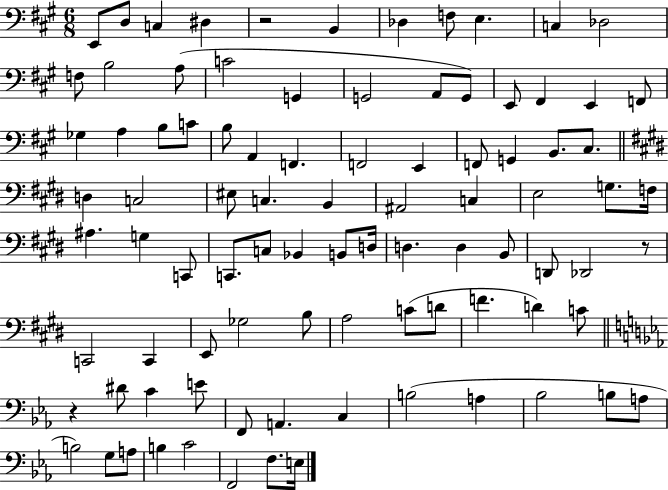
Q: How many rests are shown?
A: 3